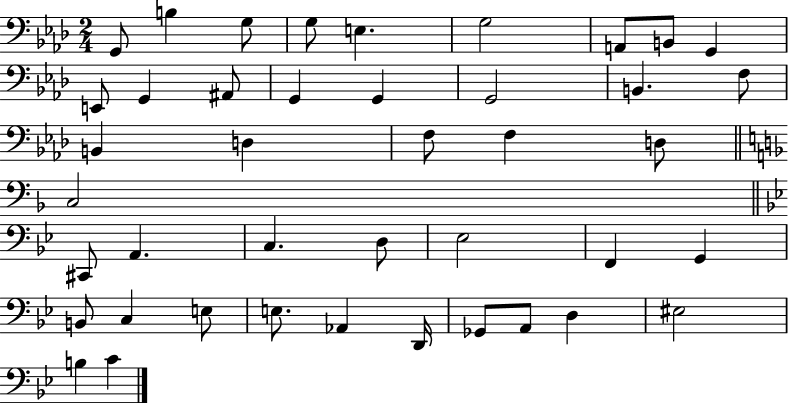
{
  \clef bass
  \numericTimeSignature
  \time 2/4
  \key aes \major
  g,8 b4 g8 | g8 e4. | g2 | a,8 b,8 g,4 | \break e,8 g,4 ais,8 | g,4 g,4 | g,2 | b,4. f8 | \break b,4 d4 | f8 f4 d8 | \bar "||" \break \key f \major c2 | \bar "||" \break \key g \minor cis,8 a,4. | c4. d8 | ees2 | f,4 g,4 | \break b,8 c4 e8 | e8. aes,4 d,16 | ges,8 a,8 d4 | eis2 | \break b4 c'4 | \bar "|."
}